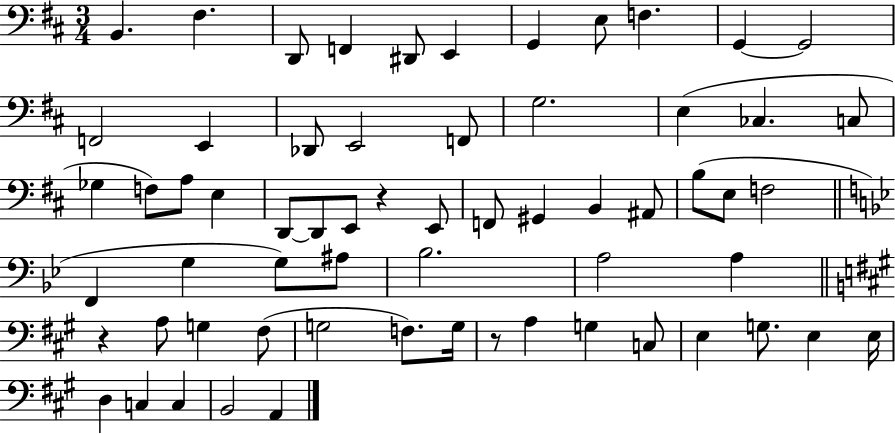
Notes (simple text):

B2/q. F#3/q. D2/e F2/q D#2/e E2/q G2/q E3/e F3/q. G2/q G2/h F2/h E2/q Db2/e E2/h F2/e G3/h. E3/q Cb3/q. C3/e Gb3/q F3/e A3/e E3/q D2/e D2/e E2/e R/q E2/e F2/e G#2/q B2/q A#2/e B3/e E3/e F3/h F2/q G3/q G3/e A#3/e Bb3/h. A3/h A3/q R/q A3/e G3/q F#3/e G3/h F3/e. G3/s R/e A3/q G3/q C3/e E3/q G3/e. E3/q E3/s D3/q C3/q C3/q B2/h A2/q